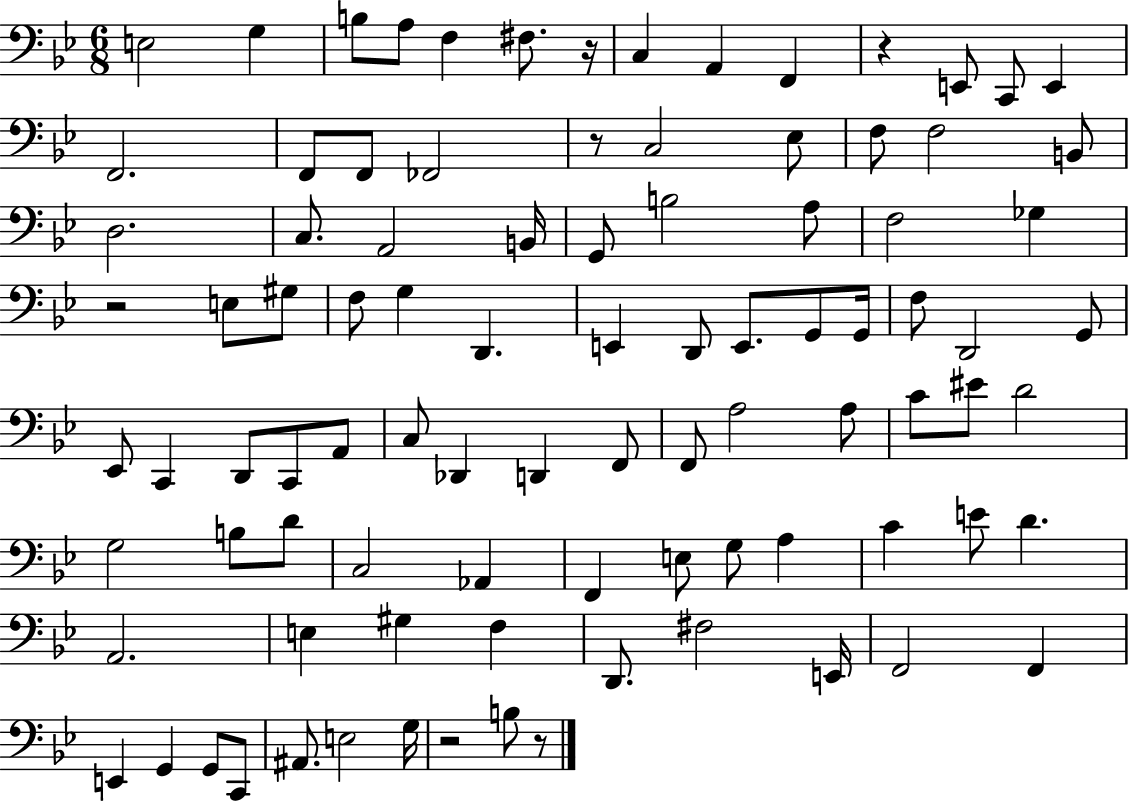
E3/h G3/q B3/e A3/e F3/q F#3/e. R/s C3/q A2/q F2/q R/q E2/e C2/e E2/q F2/h. F2/e F2/e Fb2/h R/e C3/h Eb3/e F3/e F3/h B2/e D3/h. C3/e. A2/h B2/s G2/e B3/h A3/e F3/h Gb3/q R/h E3/e G#3/e F3/e G3/q D2/q. E2/q D2/e E2/e. G2/e G2/s F3/e D2/h G2/e Eb2/e C2/q D2/e C2/e A2/e C3/e Db2/q D2/q F2/e F2/e A3/h A3/e C4/e E#4/e D4/h G3/h B3/e D4/e C3/h Ab2/q F2/q E3/e G3/e A3/q C4/q E4/e D4/q. A2/h. E3/q G#3/q F3/q D2/e. F#3/h E2/s F2/h F2/q E2/q G2/q G2/e C2/e A#2/e. E3/h G3/s R/h B3/e R/e